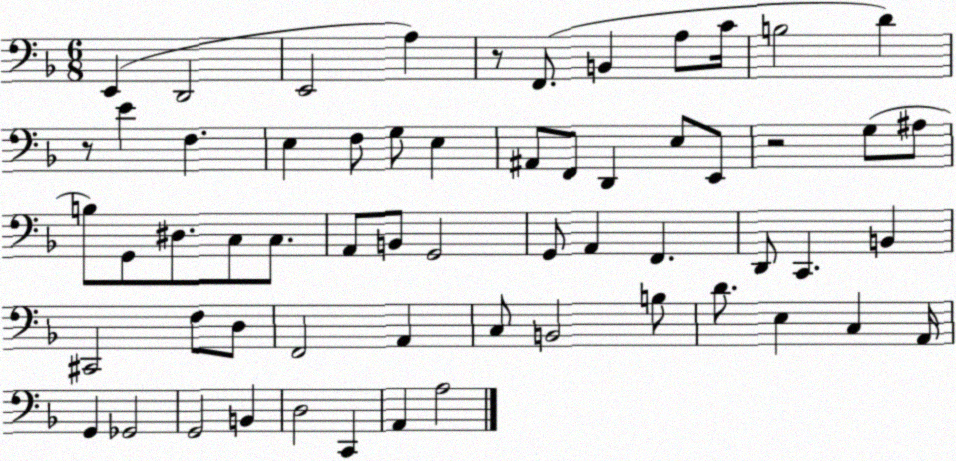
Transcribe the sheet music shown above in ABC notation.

X:1
T:
M:6/8
L:1/8
K:F clef=bass
(E,,2 D,,4 | E,,4 A,2) | z (F,,3/2 =B,,2 A, C/2 | =B,4 D2) |
z E2 F,3 | E,2 F, G, E,2 | ^A,, F,, D,,2 E, E,, | z4 (G, ^A, |
=B,) G,, ^D,3/2 C, C,3/2 | A,, =B,, G,,4 | G,, A,,2 F,,3 | D,, C,,3 =B,,2 |
^C,,4 F, D, | F,,4 A,,2 | C, =B,,4 =B, | D3/2 E,2 C,2 A,,/2 |
G,,2 _G,,4 | G,,4 =B,,2 | D,4 C,,2 | A,,2 A,4 |]